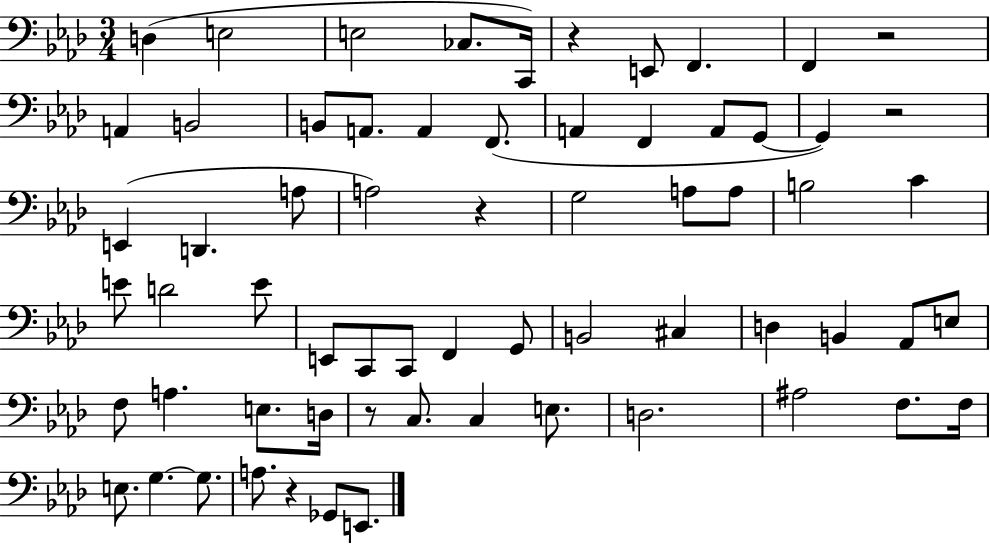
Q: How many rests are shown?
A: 6